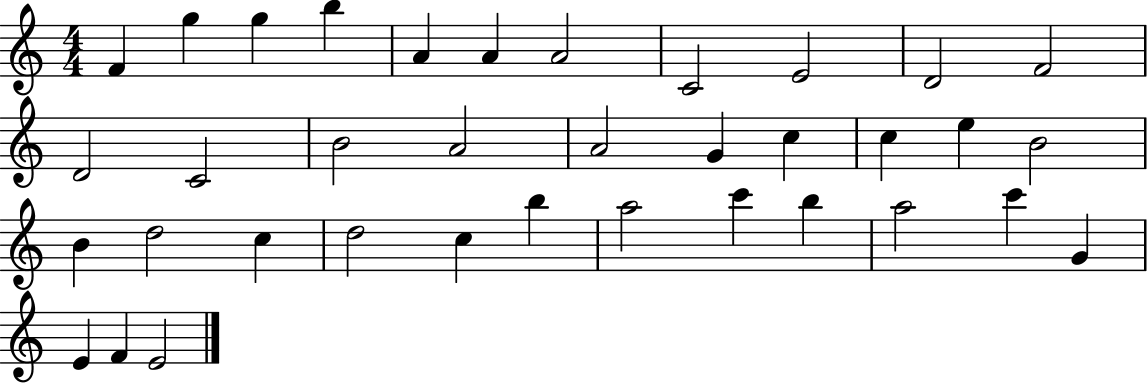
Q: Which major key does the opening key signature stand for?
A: C major